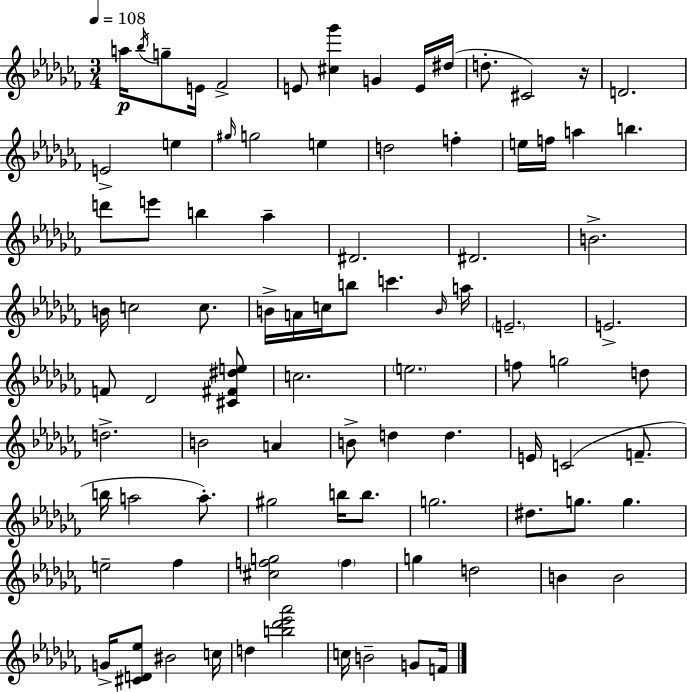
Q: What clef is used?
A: treble